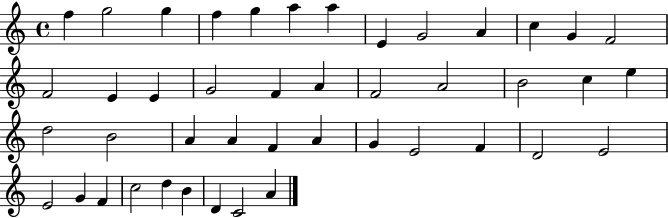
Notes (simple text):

F5/q G5/h G5/q F5/q G5/q A5/q A5/q E4/q G4/h A4/q C5/q G4/q F4/h F4/h E4/q E4/q G4/h F4/q A4/q F4/h A4/h B4/h C5/q E5/q D5/h B4/h A4/q A4/q F4/q A4/q G4/q E4/h F4/q D4/h E4/h E4/h G4/q F4/q C5/h D5/q B4/q D4/q C4/h A4/q